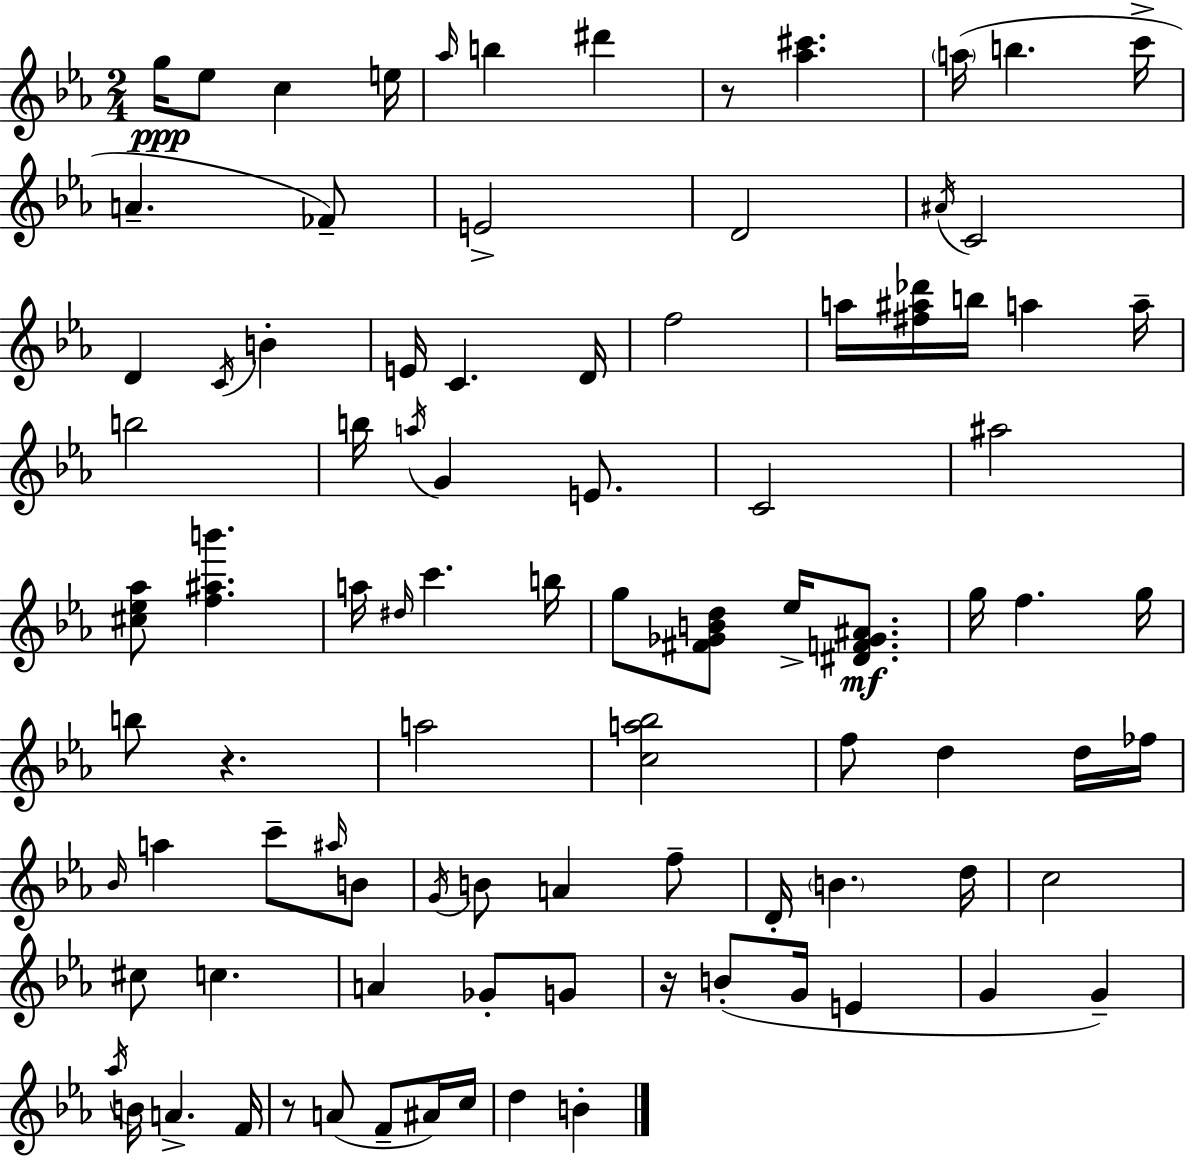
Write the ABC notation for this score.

X:1
T:
M:2/4
L:1/8
K:Cm
!ppp!g/2 e c2 =e/2 | {a/2} =b2 ^d'2 | z [a^c']3 | (=a/2 =b3 !accent!c'/2 |
!tenuto!=A3 !tenuto!_F) | !accent!=E4 | D4 | {/^A/2} C4 |
D2 {/C/2} .=B2 | =E/2 C3 D/2 | f4 | =a/2 [^f^a_d']/2 =b/2 =a2 !tenuto!=a/2 |
=b4 | =b/2 {/=a/2} G2 =E3/2 | C4 | ^a4 |
[^cea] [f^a=b']3 | =a/2 {^d/2} c'3 =b/2 | g [^F_G=Bd] !accent!e/2 !mf![^D=F_G^A]3/2 | g/2 f3 g/2 |
=b z3 | =a4 | [c=ab]4 | f d2 d/2 _f/2 |
{B/2} =a2 !tenuto!c' {^a/2} =B | {/G/2} =B =A2 !tenuto!f | .D/2 =B3 d/2 | c4 |
^c =c3 | =A2 ._G =G | z/2 (.=B G/2 =E2 | G2 !tenuto!G2) |
{/a/2} =B/2 !accent!=A3 F/2 | z (=A !tenuto!F ^A/2) c/2 | d2 .=B2 |]